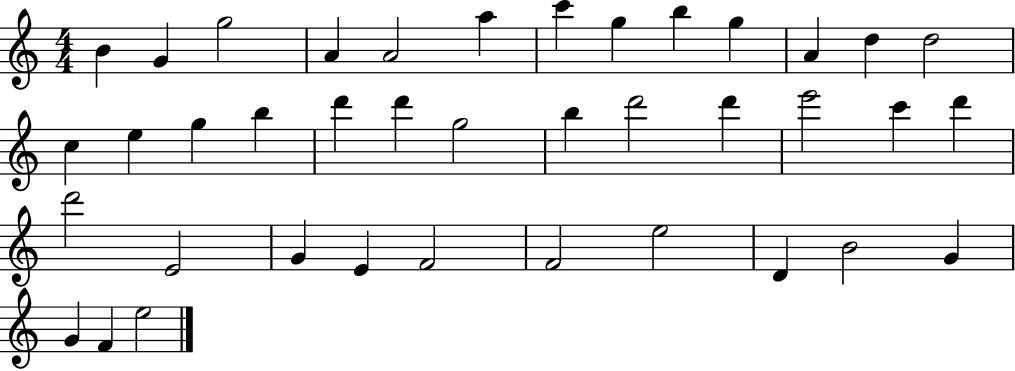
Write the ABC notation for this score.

X:1
T:
M:4/4
L:1/8
K:C
B2 G2 g4 | A2 A4 a2 | c'2 g2 b2 g2 | A2 d2 d4 |
c2 e2 g2 b2 | d'2 d'2 g4 | b2 d'4 d'2 | e'4 c'2 d'2 |
d'4 E4 | G2 E2 F4 | F4 e4 | D2 B4 G2 |
G2 F2 e4 |]